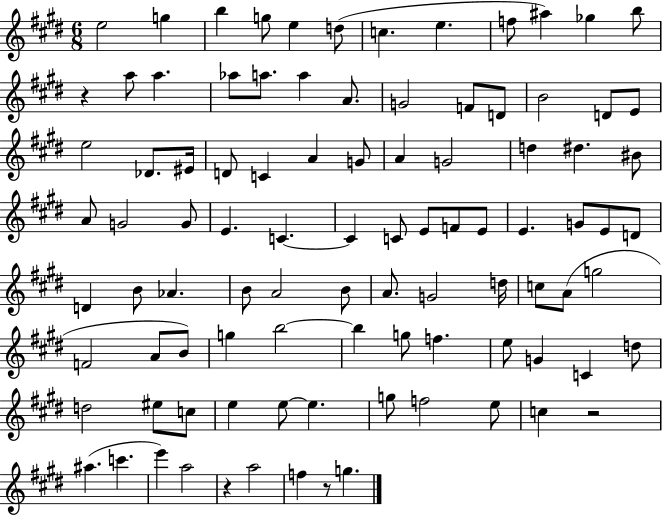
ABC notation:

X:1
T:
M:6/8
L:1/8
K:E
e4 =g2 | b2 =g e2 (=d | =c3 e3 | =f ^a2) _g2 b |
z2 a a3 | _a =a3/2 =a2 =A3/2 | =G4 =F =D | B4 =D E |
e4 _D3/2 ^E/2 | =D =C2 A2 =G | A2 =G4 | =d2 ^d3 ^B |
A =G4 =G | E3 =C3- | =C2 =C E =F E | E3 =G E =D |
=D2 B _A3 | B A4 B | A3/2 =G4 =d/2 | =c (A =g4 |
=F4 A B) | =g2 b4- | b2 =g =f3 | e =G2 =C2 =d |
=d4 ^e =c | e2 e- e3 | =g =f4 e | =c2 z4 |
(^a3 =c'3 | e'2) a4 | z2 a4 | =f2 z =g3 |]